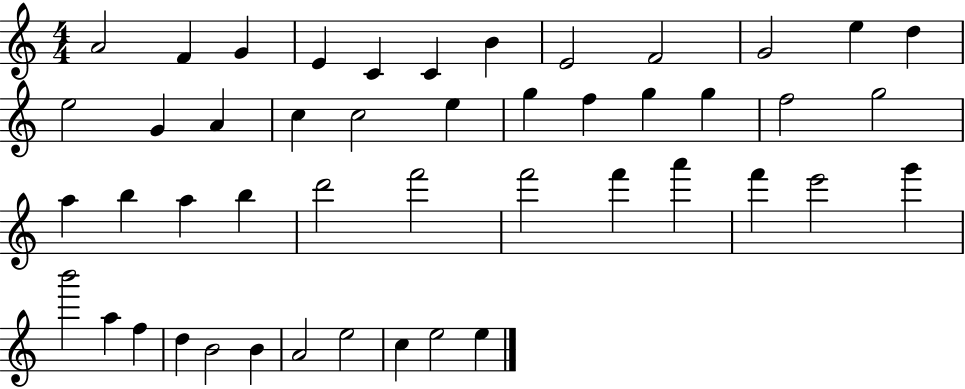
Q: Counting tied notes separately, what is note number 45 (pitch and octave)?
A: C5